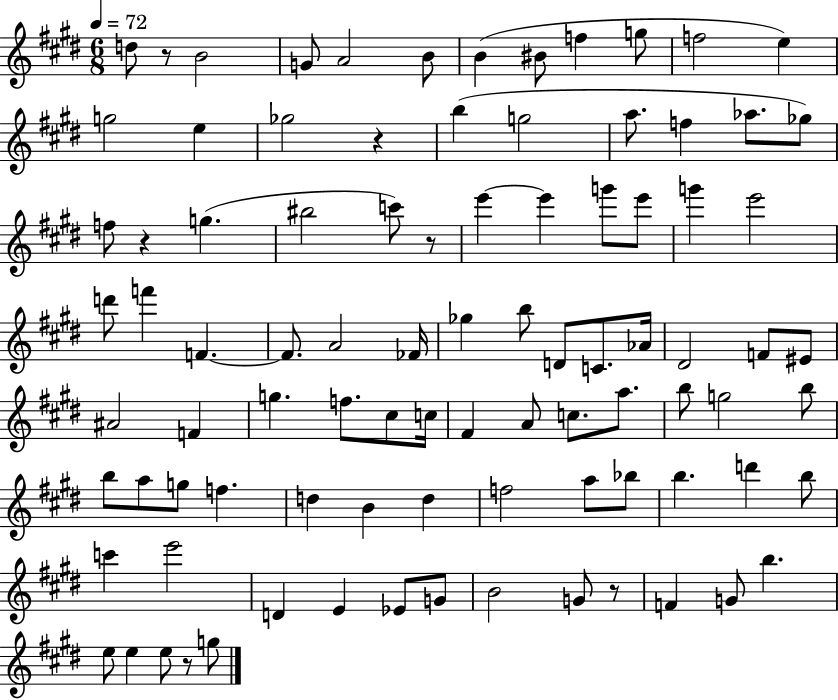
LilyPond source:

{
  \clef treble
  \numericTimeSignature
  \time 6/8
  \key e \major
  \tempo 4 = 72
  d''8 r8 b'2 | g'8 a'2 b'8 | b'4( bis'8 f''4 g''8 | f''2 e''4) | \break g''2 e''4 | ges''2 r4 | b''4( g''2 | a''8. f''4 aes''8. ges''8) | \break f''8 r4 g''4.( | bis''2 c'''8) r8 | e'''4~ e'''4 g'''8 e'''8 | g'''4 e'''2 | \break d'''8 f'''4 f'4.~ | f'8. a'2 fes'16 | ges''4 b''8 d'8 c'8. aes'16 | dis'2 f'8 eis'8 | \break ais'2 f'4 | g''4. f''8. cis''8 c''16 | fis'4 a'8 c''8. a''8. | b''8 g''2 b''8 | \break b''8 a''8 g''8 f''4. | d''4 b'4 d''4 | f''2 a''8 bes''8 | b''4. d'''4 b''8 | \break c'''4 e'''2 | d'4 e'4 ees'8 g'8 | b'2 g'8 r8 | f'4 g'8 b''4. | \break e''8 e''4 e''8 r8 g''8 | \bar "|."
}